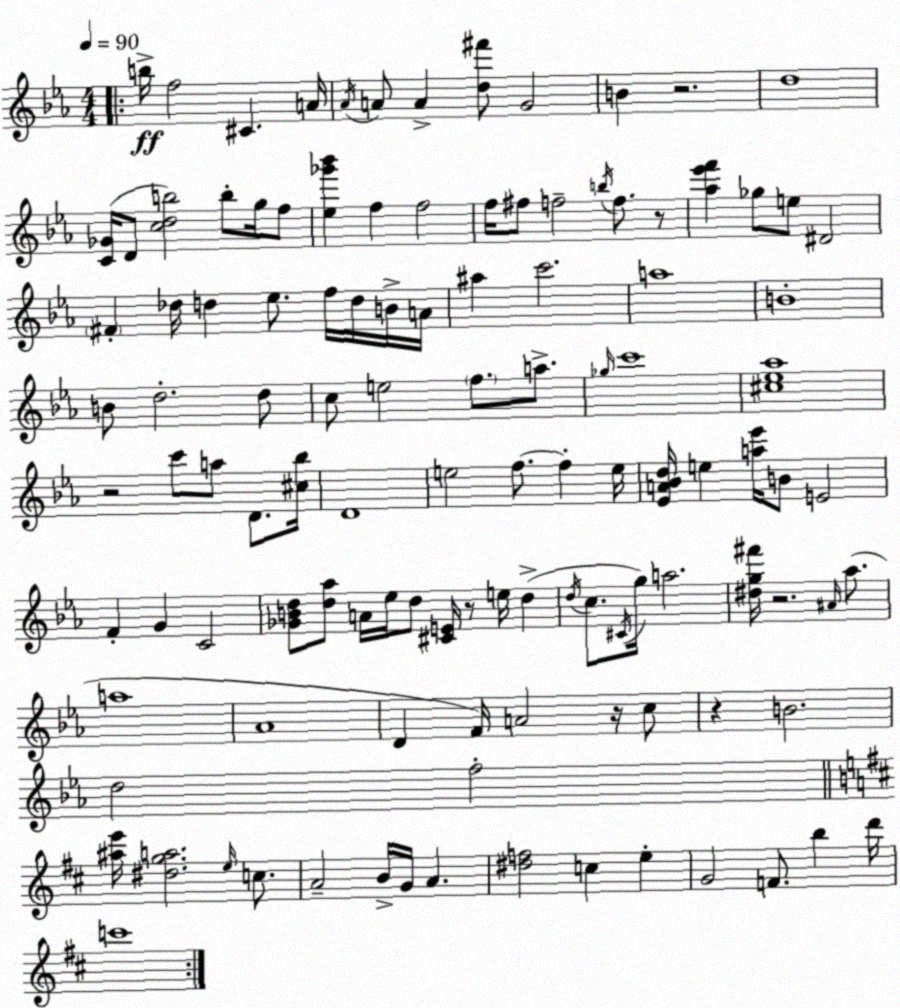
X:1
T:
M:4/4
L:1/8
Q:1/4=90
K:Cm
|: !ff!!accent!=b/2 f4 ^C3 =A/2 | {/A/2} =A !accent!=A2 [d^f'] G4 | =B2 z6 | d8 |
([C_G]/2 D [cd=b]4) .=b =g/2 f | [e_g'b']2 f2 f4 | f/2 ^f !tenuto!=f4 {/=b/2} =f3/2 z | [ae'f']2 _g =e ^D4 |
.^F2 _d/2 =d2 e3/2 =f/2 =d/2 !accent!=B/2 =A/2 | ^a2 c'6 | =a8 | .=B8 |
=B .d6 d | c =e4 f3/2 !accent!=a3/2 | {_g/2} c'8 | [^cea]8 |
z4 c' =a D3/2 [^cb]/2 | D8 | =e4 f3/2- .f2 =e/2 | [E=ABd]/2 =e2 [=a_e']/2 =B =E4 |
.F2 G2 C4 | [_G=Bd] [da] =A/2 e/2 d [^C=E]/2 z =e/2 (!accent!d2 | {/d/2} c3/2 {/^C/2} g/2) =a6 | [^dg^f']/2 z6 {^A/2} (_a3/2 |
=a8 | A8 | D2 F/2) =A4 z/2 c | z2 =B6 |
d4 .f4 ||
K:Bm
[^ae']/2 [^dg=a]6 {e/2} =c3/2 | !tenuto!A4 !accent!B/2 G/2 A3 | [^d=f]4 =c2 .e2 | G4 =F3/2 b2 d'/2 |
=c'8 :|